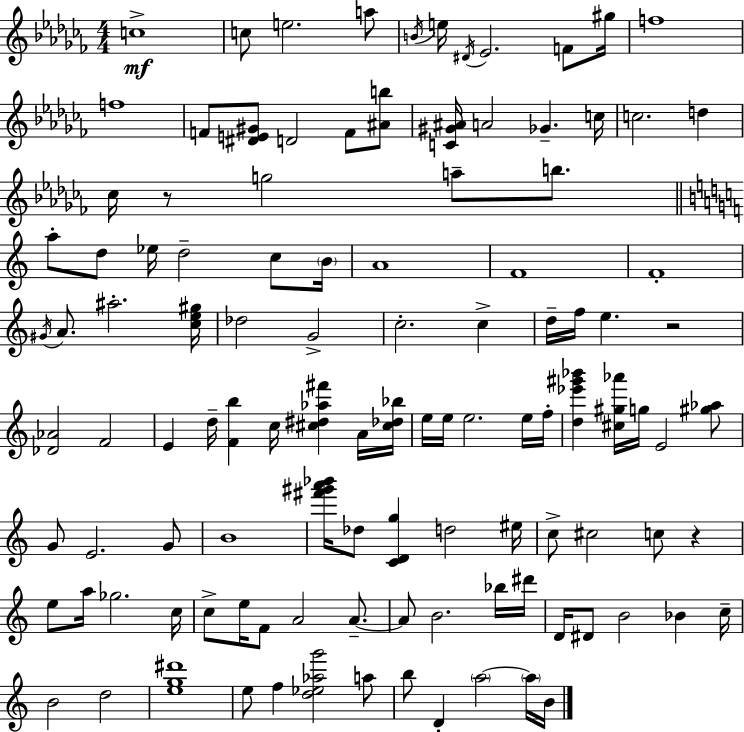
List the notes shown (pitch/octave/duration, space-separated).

C5/w C5/e E5/h. A5/e {B4/s} E5/s {D#4/s} Eb4/h. F4/e G#5/s F5/w F5/w F4/e [D#4,E4,G#4]/e D4/h F4/e [A#4,B5]/e [C4,G#4,A#4]/s A4/h Gb4/q. C5/s C5/h. D5/q Cb5/s R/e G5/h A5/e B5/e. A5/e D5/e Eb5/s D5/h C5/e B4/s A4/w F4/w F4/w {G#4/s} A4/e. A#5/h. [C5,E5,G#5]/s Db5/h G4/h C5/h. C5/q D5/s F5/s E5/q. R/h [Db4,Ab4]/h F4/h E4/q D5/s [F4,B5]/q C5/s [C#5,D#5,Ab5,F#6]/q A4/s [C#5,Db5,Bb5]/s E5/s E5/s E5/h. E5/s F5/s [D5,Eb6,G#6,Bb6]/q [C#5,G#5,Ab6]/s G5/s E4/h [G#5,Ab5]/e G4/e E4/h. G4/e B4/w [F#6,G#6,A6,Bb6]/s Db5/e [C4,D4,G5]/q D5/h E#5/s C5/e C#5/h C5/e R/q E5/e A5/s Gb5/h. C5/s C5/e E5/s F4/e A4/h A4/e. A4/e B4/h. Bb5/s D#6/s D4/s D#4/e B4/h Bb4/q C5/s B4/h D5/h [E5,G5,D#6]/w E5/e F5/q [D5,Eb5,Ab5,G6]/h A5/e B5/e D4/q A5/h A5/s B4/s